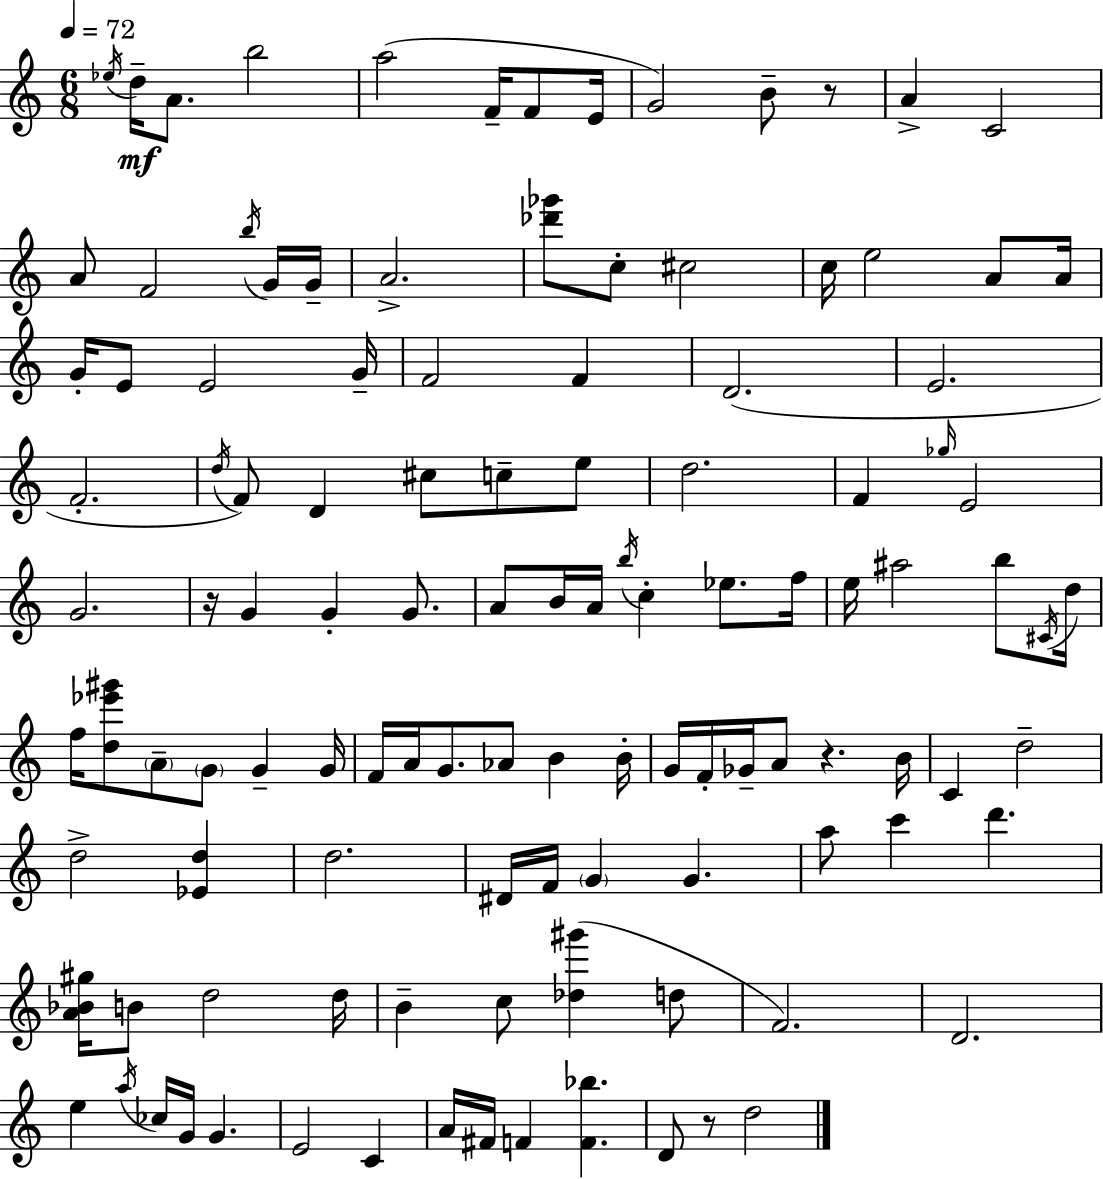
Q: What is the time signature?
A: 6/8